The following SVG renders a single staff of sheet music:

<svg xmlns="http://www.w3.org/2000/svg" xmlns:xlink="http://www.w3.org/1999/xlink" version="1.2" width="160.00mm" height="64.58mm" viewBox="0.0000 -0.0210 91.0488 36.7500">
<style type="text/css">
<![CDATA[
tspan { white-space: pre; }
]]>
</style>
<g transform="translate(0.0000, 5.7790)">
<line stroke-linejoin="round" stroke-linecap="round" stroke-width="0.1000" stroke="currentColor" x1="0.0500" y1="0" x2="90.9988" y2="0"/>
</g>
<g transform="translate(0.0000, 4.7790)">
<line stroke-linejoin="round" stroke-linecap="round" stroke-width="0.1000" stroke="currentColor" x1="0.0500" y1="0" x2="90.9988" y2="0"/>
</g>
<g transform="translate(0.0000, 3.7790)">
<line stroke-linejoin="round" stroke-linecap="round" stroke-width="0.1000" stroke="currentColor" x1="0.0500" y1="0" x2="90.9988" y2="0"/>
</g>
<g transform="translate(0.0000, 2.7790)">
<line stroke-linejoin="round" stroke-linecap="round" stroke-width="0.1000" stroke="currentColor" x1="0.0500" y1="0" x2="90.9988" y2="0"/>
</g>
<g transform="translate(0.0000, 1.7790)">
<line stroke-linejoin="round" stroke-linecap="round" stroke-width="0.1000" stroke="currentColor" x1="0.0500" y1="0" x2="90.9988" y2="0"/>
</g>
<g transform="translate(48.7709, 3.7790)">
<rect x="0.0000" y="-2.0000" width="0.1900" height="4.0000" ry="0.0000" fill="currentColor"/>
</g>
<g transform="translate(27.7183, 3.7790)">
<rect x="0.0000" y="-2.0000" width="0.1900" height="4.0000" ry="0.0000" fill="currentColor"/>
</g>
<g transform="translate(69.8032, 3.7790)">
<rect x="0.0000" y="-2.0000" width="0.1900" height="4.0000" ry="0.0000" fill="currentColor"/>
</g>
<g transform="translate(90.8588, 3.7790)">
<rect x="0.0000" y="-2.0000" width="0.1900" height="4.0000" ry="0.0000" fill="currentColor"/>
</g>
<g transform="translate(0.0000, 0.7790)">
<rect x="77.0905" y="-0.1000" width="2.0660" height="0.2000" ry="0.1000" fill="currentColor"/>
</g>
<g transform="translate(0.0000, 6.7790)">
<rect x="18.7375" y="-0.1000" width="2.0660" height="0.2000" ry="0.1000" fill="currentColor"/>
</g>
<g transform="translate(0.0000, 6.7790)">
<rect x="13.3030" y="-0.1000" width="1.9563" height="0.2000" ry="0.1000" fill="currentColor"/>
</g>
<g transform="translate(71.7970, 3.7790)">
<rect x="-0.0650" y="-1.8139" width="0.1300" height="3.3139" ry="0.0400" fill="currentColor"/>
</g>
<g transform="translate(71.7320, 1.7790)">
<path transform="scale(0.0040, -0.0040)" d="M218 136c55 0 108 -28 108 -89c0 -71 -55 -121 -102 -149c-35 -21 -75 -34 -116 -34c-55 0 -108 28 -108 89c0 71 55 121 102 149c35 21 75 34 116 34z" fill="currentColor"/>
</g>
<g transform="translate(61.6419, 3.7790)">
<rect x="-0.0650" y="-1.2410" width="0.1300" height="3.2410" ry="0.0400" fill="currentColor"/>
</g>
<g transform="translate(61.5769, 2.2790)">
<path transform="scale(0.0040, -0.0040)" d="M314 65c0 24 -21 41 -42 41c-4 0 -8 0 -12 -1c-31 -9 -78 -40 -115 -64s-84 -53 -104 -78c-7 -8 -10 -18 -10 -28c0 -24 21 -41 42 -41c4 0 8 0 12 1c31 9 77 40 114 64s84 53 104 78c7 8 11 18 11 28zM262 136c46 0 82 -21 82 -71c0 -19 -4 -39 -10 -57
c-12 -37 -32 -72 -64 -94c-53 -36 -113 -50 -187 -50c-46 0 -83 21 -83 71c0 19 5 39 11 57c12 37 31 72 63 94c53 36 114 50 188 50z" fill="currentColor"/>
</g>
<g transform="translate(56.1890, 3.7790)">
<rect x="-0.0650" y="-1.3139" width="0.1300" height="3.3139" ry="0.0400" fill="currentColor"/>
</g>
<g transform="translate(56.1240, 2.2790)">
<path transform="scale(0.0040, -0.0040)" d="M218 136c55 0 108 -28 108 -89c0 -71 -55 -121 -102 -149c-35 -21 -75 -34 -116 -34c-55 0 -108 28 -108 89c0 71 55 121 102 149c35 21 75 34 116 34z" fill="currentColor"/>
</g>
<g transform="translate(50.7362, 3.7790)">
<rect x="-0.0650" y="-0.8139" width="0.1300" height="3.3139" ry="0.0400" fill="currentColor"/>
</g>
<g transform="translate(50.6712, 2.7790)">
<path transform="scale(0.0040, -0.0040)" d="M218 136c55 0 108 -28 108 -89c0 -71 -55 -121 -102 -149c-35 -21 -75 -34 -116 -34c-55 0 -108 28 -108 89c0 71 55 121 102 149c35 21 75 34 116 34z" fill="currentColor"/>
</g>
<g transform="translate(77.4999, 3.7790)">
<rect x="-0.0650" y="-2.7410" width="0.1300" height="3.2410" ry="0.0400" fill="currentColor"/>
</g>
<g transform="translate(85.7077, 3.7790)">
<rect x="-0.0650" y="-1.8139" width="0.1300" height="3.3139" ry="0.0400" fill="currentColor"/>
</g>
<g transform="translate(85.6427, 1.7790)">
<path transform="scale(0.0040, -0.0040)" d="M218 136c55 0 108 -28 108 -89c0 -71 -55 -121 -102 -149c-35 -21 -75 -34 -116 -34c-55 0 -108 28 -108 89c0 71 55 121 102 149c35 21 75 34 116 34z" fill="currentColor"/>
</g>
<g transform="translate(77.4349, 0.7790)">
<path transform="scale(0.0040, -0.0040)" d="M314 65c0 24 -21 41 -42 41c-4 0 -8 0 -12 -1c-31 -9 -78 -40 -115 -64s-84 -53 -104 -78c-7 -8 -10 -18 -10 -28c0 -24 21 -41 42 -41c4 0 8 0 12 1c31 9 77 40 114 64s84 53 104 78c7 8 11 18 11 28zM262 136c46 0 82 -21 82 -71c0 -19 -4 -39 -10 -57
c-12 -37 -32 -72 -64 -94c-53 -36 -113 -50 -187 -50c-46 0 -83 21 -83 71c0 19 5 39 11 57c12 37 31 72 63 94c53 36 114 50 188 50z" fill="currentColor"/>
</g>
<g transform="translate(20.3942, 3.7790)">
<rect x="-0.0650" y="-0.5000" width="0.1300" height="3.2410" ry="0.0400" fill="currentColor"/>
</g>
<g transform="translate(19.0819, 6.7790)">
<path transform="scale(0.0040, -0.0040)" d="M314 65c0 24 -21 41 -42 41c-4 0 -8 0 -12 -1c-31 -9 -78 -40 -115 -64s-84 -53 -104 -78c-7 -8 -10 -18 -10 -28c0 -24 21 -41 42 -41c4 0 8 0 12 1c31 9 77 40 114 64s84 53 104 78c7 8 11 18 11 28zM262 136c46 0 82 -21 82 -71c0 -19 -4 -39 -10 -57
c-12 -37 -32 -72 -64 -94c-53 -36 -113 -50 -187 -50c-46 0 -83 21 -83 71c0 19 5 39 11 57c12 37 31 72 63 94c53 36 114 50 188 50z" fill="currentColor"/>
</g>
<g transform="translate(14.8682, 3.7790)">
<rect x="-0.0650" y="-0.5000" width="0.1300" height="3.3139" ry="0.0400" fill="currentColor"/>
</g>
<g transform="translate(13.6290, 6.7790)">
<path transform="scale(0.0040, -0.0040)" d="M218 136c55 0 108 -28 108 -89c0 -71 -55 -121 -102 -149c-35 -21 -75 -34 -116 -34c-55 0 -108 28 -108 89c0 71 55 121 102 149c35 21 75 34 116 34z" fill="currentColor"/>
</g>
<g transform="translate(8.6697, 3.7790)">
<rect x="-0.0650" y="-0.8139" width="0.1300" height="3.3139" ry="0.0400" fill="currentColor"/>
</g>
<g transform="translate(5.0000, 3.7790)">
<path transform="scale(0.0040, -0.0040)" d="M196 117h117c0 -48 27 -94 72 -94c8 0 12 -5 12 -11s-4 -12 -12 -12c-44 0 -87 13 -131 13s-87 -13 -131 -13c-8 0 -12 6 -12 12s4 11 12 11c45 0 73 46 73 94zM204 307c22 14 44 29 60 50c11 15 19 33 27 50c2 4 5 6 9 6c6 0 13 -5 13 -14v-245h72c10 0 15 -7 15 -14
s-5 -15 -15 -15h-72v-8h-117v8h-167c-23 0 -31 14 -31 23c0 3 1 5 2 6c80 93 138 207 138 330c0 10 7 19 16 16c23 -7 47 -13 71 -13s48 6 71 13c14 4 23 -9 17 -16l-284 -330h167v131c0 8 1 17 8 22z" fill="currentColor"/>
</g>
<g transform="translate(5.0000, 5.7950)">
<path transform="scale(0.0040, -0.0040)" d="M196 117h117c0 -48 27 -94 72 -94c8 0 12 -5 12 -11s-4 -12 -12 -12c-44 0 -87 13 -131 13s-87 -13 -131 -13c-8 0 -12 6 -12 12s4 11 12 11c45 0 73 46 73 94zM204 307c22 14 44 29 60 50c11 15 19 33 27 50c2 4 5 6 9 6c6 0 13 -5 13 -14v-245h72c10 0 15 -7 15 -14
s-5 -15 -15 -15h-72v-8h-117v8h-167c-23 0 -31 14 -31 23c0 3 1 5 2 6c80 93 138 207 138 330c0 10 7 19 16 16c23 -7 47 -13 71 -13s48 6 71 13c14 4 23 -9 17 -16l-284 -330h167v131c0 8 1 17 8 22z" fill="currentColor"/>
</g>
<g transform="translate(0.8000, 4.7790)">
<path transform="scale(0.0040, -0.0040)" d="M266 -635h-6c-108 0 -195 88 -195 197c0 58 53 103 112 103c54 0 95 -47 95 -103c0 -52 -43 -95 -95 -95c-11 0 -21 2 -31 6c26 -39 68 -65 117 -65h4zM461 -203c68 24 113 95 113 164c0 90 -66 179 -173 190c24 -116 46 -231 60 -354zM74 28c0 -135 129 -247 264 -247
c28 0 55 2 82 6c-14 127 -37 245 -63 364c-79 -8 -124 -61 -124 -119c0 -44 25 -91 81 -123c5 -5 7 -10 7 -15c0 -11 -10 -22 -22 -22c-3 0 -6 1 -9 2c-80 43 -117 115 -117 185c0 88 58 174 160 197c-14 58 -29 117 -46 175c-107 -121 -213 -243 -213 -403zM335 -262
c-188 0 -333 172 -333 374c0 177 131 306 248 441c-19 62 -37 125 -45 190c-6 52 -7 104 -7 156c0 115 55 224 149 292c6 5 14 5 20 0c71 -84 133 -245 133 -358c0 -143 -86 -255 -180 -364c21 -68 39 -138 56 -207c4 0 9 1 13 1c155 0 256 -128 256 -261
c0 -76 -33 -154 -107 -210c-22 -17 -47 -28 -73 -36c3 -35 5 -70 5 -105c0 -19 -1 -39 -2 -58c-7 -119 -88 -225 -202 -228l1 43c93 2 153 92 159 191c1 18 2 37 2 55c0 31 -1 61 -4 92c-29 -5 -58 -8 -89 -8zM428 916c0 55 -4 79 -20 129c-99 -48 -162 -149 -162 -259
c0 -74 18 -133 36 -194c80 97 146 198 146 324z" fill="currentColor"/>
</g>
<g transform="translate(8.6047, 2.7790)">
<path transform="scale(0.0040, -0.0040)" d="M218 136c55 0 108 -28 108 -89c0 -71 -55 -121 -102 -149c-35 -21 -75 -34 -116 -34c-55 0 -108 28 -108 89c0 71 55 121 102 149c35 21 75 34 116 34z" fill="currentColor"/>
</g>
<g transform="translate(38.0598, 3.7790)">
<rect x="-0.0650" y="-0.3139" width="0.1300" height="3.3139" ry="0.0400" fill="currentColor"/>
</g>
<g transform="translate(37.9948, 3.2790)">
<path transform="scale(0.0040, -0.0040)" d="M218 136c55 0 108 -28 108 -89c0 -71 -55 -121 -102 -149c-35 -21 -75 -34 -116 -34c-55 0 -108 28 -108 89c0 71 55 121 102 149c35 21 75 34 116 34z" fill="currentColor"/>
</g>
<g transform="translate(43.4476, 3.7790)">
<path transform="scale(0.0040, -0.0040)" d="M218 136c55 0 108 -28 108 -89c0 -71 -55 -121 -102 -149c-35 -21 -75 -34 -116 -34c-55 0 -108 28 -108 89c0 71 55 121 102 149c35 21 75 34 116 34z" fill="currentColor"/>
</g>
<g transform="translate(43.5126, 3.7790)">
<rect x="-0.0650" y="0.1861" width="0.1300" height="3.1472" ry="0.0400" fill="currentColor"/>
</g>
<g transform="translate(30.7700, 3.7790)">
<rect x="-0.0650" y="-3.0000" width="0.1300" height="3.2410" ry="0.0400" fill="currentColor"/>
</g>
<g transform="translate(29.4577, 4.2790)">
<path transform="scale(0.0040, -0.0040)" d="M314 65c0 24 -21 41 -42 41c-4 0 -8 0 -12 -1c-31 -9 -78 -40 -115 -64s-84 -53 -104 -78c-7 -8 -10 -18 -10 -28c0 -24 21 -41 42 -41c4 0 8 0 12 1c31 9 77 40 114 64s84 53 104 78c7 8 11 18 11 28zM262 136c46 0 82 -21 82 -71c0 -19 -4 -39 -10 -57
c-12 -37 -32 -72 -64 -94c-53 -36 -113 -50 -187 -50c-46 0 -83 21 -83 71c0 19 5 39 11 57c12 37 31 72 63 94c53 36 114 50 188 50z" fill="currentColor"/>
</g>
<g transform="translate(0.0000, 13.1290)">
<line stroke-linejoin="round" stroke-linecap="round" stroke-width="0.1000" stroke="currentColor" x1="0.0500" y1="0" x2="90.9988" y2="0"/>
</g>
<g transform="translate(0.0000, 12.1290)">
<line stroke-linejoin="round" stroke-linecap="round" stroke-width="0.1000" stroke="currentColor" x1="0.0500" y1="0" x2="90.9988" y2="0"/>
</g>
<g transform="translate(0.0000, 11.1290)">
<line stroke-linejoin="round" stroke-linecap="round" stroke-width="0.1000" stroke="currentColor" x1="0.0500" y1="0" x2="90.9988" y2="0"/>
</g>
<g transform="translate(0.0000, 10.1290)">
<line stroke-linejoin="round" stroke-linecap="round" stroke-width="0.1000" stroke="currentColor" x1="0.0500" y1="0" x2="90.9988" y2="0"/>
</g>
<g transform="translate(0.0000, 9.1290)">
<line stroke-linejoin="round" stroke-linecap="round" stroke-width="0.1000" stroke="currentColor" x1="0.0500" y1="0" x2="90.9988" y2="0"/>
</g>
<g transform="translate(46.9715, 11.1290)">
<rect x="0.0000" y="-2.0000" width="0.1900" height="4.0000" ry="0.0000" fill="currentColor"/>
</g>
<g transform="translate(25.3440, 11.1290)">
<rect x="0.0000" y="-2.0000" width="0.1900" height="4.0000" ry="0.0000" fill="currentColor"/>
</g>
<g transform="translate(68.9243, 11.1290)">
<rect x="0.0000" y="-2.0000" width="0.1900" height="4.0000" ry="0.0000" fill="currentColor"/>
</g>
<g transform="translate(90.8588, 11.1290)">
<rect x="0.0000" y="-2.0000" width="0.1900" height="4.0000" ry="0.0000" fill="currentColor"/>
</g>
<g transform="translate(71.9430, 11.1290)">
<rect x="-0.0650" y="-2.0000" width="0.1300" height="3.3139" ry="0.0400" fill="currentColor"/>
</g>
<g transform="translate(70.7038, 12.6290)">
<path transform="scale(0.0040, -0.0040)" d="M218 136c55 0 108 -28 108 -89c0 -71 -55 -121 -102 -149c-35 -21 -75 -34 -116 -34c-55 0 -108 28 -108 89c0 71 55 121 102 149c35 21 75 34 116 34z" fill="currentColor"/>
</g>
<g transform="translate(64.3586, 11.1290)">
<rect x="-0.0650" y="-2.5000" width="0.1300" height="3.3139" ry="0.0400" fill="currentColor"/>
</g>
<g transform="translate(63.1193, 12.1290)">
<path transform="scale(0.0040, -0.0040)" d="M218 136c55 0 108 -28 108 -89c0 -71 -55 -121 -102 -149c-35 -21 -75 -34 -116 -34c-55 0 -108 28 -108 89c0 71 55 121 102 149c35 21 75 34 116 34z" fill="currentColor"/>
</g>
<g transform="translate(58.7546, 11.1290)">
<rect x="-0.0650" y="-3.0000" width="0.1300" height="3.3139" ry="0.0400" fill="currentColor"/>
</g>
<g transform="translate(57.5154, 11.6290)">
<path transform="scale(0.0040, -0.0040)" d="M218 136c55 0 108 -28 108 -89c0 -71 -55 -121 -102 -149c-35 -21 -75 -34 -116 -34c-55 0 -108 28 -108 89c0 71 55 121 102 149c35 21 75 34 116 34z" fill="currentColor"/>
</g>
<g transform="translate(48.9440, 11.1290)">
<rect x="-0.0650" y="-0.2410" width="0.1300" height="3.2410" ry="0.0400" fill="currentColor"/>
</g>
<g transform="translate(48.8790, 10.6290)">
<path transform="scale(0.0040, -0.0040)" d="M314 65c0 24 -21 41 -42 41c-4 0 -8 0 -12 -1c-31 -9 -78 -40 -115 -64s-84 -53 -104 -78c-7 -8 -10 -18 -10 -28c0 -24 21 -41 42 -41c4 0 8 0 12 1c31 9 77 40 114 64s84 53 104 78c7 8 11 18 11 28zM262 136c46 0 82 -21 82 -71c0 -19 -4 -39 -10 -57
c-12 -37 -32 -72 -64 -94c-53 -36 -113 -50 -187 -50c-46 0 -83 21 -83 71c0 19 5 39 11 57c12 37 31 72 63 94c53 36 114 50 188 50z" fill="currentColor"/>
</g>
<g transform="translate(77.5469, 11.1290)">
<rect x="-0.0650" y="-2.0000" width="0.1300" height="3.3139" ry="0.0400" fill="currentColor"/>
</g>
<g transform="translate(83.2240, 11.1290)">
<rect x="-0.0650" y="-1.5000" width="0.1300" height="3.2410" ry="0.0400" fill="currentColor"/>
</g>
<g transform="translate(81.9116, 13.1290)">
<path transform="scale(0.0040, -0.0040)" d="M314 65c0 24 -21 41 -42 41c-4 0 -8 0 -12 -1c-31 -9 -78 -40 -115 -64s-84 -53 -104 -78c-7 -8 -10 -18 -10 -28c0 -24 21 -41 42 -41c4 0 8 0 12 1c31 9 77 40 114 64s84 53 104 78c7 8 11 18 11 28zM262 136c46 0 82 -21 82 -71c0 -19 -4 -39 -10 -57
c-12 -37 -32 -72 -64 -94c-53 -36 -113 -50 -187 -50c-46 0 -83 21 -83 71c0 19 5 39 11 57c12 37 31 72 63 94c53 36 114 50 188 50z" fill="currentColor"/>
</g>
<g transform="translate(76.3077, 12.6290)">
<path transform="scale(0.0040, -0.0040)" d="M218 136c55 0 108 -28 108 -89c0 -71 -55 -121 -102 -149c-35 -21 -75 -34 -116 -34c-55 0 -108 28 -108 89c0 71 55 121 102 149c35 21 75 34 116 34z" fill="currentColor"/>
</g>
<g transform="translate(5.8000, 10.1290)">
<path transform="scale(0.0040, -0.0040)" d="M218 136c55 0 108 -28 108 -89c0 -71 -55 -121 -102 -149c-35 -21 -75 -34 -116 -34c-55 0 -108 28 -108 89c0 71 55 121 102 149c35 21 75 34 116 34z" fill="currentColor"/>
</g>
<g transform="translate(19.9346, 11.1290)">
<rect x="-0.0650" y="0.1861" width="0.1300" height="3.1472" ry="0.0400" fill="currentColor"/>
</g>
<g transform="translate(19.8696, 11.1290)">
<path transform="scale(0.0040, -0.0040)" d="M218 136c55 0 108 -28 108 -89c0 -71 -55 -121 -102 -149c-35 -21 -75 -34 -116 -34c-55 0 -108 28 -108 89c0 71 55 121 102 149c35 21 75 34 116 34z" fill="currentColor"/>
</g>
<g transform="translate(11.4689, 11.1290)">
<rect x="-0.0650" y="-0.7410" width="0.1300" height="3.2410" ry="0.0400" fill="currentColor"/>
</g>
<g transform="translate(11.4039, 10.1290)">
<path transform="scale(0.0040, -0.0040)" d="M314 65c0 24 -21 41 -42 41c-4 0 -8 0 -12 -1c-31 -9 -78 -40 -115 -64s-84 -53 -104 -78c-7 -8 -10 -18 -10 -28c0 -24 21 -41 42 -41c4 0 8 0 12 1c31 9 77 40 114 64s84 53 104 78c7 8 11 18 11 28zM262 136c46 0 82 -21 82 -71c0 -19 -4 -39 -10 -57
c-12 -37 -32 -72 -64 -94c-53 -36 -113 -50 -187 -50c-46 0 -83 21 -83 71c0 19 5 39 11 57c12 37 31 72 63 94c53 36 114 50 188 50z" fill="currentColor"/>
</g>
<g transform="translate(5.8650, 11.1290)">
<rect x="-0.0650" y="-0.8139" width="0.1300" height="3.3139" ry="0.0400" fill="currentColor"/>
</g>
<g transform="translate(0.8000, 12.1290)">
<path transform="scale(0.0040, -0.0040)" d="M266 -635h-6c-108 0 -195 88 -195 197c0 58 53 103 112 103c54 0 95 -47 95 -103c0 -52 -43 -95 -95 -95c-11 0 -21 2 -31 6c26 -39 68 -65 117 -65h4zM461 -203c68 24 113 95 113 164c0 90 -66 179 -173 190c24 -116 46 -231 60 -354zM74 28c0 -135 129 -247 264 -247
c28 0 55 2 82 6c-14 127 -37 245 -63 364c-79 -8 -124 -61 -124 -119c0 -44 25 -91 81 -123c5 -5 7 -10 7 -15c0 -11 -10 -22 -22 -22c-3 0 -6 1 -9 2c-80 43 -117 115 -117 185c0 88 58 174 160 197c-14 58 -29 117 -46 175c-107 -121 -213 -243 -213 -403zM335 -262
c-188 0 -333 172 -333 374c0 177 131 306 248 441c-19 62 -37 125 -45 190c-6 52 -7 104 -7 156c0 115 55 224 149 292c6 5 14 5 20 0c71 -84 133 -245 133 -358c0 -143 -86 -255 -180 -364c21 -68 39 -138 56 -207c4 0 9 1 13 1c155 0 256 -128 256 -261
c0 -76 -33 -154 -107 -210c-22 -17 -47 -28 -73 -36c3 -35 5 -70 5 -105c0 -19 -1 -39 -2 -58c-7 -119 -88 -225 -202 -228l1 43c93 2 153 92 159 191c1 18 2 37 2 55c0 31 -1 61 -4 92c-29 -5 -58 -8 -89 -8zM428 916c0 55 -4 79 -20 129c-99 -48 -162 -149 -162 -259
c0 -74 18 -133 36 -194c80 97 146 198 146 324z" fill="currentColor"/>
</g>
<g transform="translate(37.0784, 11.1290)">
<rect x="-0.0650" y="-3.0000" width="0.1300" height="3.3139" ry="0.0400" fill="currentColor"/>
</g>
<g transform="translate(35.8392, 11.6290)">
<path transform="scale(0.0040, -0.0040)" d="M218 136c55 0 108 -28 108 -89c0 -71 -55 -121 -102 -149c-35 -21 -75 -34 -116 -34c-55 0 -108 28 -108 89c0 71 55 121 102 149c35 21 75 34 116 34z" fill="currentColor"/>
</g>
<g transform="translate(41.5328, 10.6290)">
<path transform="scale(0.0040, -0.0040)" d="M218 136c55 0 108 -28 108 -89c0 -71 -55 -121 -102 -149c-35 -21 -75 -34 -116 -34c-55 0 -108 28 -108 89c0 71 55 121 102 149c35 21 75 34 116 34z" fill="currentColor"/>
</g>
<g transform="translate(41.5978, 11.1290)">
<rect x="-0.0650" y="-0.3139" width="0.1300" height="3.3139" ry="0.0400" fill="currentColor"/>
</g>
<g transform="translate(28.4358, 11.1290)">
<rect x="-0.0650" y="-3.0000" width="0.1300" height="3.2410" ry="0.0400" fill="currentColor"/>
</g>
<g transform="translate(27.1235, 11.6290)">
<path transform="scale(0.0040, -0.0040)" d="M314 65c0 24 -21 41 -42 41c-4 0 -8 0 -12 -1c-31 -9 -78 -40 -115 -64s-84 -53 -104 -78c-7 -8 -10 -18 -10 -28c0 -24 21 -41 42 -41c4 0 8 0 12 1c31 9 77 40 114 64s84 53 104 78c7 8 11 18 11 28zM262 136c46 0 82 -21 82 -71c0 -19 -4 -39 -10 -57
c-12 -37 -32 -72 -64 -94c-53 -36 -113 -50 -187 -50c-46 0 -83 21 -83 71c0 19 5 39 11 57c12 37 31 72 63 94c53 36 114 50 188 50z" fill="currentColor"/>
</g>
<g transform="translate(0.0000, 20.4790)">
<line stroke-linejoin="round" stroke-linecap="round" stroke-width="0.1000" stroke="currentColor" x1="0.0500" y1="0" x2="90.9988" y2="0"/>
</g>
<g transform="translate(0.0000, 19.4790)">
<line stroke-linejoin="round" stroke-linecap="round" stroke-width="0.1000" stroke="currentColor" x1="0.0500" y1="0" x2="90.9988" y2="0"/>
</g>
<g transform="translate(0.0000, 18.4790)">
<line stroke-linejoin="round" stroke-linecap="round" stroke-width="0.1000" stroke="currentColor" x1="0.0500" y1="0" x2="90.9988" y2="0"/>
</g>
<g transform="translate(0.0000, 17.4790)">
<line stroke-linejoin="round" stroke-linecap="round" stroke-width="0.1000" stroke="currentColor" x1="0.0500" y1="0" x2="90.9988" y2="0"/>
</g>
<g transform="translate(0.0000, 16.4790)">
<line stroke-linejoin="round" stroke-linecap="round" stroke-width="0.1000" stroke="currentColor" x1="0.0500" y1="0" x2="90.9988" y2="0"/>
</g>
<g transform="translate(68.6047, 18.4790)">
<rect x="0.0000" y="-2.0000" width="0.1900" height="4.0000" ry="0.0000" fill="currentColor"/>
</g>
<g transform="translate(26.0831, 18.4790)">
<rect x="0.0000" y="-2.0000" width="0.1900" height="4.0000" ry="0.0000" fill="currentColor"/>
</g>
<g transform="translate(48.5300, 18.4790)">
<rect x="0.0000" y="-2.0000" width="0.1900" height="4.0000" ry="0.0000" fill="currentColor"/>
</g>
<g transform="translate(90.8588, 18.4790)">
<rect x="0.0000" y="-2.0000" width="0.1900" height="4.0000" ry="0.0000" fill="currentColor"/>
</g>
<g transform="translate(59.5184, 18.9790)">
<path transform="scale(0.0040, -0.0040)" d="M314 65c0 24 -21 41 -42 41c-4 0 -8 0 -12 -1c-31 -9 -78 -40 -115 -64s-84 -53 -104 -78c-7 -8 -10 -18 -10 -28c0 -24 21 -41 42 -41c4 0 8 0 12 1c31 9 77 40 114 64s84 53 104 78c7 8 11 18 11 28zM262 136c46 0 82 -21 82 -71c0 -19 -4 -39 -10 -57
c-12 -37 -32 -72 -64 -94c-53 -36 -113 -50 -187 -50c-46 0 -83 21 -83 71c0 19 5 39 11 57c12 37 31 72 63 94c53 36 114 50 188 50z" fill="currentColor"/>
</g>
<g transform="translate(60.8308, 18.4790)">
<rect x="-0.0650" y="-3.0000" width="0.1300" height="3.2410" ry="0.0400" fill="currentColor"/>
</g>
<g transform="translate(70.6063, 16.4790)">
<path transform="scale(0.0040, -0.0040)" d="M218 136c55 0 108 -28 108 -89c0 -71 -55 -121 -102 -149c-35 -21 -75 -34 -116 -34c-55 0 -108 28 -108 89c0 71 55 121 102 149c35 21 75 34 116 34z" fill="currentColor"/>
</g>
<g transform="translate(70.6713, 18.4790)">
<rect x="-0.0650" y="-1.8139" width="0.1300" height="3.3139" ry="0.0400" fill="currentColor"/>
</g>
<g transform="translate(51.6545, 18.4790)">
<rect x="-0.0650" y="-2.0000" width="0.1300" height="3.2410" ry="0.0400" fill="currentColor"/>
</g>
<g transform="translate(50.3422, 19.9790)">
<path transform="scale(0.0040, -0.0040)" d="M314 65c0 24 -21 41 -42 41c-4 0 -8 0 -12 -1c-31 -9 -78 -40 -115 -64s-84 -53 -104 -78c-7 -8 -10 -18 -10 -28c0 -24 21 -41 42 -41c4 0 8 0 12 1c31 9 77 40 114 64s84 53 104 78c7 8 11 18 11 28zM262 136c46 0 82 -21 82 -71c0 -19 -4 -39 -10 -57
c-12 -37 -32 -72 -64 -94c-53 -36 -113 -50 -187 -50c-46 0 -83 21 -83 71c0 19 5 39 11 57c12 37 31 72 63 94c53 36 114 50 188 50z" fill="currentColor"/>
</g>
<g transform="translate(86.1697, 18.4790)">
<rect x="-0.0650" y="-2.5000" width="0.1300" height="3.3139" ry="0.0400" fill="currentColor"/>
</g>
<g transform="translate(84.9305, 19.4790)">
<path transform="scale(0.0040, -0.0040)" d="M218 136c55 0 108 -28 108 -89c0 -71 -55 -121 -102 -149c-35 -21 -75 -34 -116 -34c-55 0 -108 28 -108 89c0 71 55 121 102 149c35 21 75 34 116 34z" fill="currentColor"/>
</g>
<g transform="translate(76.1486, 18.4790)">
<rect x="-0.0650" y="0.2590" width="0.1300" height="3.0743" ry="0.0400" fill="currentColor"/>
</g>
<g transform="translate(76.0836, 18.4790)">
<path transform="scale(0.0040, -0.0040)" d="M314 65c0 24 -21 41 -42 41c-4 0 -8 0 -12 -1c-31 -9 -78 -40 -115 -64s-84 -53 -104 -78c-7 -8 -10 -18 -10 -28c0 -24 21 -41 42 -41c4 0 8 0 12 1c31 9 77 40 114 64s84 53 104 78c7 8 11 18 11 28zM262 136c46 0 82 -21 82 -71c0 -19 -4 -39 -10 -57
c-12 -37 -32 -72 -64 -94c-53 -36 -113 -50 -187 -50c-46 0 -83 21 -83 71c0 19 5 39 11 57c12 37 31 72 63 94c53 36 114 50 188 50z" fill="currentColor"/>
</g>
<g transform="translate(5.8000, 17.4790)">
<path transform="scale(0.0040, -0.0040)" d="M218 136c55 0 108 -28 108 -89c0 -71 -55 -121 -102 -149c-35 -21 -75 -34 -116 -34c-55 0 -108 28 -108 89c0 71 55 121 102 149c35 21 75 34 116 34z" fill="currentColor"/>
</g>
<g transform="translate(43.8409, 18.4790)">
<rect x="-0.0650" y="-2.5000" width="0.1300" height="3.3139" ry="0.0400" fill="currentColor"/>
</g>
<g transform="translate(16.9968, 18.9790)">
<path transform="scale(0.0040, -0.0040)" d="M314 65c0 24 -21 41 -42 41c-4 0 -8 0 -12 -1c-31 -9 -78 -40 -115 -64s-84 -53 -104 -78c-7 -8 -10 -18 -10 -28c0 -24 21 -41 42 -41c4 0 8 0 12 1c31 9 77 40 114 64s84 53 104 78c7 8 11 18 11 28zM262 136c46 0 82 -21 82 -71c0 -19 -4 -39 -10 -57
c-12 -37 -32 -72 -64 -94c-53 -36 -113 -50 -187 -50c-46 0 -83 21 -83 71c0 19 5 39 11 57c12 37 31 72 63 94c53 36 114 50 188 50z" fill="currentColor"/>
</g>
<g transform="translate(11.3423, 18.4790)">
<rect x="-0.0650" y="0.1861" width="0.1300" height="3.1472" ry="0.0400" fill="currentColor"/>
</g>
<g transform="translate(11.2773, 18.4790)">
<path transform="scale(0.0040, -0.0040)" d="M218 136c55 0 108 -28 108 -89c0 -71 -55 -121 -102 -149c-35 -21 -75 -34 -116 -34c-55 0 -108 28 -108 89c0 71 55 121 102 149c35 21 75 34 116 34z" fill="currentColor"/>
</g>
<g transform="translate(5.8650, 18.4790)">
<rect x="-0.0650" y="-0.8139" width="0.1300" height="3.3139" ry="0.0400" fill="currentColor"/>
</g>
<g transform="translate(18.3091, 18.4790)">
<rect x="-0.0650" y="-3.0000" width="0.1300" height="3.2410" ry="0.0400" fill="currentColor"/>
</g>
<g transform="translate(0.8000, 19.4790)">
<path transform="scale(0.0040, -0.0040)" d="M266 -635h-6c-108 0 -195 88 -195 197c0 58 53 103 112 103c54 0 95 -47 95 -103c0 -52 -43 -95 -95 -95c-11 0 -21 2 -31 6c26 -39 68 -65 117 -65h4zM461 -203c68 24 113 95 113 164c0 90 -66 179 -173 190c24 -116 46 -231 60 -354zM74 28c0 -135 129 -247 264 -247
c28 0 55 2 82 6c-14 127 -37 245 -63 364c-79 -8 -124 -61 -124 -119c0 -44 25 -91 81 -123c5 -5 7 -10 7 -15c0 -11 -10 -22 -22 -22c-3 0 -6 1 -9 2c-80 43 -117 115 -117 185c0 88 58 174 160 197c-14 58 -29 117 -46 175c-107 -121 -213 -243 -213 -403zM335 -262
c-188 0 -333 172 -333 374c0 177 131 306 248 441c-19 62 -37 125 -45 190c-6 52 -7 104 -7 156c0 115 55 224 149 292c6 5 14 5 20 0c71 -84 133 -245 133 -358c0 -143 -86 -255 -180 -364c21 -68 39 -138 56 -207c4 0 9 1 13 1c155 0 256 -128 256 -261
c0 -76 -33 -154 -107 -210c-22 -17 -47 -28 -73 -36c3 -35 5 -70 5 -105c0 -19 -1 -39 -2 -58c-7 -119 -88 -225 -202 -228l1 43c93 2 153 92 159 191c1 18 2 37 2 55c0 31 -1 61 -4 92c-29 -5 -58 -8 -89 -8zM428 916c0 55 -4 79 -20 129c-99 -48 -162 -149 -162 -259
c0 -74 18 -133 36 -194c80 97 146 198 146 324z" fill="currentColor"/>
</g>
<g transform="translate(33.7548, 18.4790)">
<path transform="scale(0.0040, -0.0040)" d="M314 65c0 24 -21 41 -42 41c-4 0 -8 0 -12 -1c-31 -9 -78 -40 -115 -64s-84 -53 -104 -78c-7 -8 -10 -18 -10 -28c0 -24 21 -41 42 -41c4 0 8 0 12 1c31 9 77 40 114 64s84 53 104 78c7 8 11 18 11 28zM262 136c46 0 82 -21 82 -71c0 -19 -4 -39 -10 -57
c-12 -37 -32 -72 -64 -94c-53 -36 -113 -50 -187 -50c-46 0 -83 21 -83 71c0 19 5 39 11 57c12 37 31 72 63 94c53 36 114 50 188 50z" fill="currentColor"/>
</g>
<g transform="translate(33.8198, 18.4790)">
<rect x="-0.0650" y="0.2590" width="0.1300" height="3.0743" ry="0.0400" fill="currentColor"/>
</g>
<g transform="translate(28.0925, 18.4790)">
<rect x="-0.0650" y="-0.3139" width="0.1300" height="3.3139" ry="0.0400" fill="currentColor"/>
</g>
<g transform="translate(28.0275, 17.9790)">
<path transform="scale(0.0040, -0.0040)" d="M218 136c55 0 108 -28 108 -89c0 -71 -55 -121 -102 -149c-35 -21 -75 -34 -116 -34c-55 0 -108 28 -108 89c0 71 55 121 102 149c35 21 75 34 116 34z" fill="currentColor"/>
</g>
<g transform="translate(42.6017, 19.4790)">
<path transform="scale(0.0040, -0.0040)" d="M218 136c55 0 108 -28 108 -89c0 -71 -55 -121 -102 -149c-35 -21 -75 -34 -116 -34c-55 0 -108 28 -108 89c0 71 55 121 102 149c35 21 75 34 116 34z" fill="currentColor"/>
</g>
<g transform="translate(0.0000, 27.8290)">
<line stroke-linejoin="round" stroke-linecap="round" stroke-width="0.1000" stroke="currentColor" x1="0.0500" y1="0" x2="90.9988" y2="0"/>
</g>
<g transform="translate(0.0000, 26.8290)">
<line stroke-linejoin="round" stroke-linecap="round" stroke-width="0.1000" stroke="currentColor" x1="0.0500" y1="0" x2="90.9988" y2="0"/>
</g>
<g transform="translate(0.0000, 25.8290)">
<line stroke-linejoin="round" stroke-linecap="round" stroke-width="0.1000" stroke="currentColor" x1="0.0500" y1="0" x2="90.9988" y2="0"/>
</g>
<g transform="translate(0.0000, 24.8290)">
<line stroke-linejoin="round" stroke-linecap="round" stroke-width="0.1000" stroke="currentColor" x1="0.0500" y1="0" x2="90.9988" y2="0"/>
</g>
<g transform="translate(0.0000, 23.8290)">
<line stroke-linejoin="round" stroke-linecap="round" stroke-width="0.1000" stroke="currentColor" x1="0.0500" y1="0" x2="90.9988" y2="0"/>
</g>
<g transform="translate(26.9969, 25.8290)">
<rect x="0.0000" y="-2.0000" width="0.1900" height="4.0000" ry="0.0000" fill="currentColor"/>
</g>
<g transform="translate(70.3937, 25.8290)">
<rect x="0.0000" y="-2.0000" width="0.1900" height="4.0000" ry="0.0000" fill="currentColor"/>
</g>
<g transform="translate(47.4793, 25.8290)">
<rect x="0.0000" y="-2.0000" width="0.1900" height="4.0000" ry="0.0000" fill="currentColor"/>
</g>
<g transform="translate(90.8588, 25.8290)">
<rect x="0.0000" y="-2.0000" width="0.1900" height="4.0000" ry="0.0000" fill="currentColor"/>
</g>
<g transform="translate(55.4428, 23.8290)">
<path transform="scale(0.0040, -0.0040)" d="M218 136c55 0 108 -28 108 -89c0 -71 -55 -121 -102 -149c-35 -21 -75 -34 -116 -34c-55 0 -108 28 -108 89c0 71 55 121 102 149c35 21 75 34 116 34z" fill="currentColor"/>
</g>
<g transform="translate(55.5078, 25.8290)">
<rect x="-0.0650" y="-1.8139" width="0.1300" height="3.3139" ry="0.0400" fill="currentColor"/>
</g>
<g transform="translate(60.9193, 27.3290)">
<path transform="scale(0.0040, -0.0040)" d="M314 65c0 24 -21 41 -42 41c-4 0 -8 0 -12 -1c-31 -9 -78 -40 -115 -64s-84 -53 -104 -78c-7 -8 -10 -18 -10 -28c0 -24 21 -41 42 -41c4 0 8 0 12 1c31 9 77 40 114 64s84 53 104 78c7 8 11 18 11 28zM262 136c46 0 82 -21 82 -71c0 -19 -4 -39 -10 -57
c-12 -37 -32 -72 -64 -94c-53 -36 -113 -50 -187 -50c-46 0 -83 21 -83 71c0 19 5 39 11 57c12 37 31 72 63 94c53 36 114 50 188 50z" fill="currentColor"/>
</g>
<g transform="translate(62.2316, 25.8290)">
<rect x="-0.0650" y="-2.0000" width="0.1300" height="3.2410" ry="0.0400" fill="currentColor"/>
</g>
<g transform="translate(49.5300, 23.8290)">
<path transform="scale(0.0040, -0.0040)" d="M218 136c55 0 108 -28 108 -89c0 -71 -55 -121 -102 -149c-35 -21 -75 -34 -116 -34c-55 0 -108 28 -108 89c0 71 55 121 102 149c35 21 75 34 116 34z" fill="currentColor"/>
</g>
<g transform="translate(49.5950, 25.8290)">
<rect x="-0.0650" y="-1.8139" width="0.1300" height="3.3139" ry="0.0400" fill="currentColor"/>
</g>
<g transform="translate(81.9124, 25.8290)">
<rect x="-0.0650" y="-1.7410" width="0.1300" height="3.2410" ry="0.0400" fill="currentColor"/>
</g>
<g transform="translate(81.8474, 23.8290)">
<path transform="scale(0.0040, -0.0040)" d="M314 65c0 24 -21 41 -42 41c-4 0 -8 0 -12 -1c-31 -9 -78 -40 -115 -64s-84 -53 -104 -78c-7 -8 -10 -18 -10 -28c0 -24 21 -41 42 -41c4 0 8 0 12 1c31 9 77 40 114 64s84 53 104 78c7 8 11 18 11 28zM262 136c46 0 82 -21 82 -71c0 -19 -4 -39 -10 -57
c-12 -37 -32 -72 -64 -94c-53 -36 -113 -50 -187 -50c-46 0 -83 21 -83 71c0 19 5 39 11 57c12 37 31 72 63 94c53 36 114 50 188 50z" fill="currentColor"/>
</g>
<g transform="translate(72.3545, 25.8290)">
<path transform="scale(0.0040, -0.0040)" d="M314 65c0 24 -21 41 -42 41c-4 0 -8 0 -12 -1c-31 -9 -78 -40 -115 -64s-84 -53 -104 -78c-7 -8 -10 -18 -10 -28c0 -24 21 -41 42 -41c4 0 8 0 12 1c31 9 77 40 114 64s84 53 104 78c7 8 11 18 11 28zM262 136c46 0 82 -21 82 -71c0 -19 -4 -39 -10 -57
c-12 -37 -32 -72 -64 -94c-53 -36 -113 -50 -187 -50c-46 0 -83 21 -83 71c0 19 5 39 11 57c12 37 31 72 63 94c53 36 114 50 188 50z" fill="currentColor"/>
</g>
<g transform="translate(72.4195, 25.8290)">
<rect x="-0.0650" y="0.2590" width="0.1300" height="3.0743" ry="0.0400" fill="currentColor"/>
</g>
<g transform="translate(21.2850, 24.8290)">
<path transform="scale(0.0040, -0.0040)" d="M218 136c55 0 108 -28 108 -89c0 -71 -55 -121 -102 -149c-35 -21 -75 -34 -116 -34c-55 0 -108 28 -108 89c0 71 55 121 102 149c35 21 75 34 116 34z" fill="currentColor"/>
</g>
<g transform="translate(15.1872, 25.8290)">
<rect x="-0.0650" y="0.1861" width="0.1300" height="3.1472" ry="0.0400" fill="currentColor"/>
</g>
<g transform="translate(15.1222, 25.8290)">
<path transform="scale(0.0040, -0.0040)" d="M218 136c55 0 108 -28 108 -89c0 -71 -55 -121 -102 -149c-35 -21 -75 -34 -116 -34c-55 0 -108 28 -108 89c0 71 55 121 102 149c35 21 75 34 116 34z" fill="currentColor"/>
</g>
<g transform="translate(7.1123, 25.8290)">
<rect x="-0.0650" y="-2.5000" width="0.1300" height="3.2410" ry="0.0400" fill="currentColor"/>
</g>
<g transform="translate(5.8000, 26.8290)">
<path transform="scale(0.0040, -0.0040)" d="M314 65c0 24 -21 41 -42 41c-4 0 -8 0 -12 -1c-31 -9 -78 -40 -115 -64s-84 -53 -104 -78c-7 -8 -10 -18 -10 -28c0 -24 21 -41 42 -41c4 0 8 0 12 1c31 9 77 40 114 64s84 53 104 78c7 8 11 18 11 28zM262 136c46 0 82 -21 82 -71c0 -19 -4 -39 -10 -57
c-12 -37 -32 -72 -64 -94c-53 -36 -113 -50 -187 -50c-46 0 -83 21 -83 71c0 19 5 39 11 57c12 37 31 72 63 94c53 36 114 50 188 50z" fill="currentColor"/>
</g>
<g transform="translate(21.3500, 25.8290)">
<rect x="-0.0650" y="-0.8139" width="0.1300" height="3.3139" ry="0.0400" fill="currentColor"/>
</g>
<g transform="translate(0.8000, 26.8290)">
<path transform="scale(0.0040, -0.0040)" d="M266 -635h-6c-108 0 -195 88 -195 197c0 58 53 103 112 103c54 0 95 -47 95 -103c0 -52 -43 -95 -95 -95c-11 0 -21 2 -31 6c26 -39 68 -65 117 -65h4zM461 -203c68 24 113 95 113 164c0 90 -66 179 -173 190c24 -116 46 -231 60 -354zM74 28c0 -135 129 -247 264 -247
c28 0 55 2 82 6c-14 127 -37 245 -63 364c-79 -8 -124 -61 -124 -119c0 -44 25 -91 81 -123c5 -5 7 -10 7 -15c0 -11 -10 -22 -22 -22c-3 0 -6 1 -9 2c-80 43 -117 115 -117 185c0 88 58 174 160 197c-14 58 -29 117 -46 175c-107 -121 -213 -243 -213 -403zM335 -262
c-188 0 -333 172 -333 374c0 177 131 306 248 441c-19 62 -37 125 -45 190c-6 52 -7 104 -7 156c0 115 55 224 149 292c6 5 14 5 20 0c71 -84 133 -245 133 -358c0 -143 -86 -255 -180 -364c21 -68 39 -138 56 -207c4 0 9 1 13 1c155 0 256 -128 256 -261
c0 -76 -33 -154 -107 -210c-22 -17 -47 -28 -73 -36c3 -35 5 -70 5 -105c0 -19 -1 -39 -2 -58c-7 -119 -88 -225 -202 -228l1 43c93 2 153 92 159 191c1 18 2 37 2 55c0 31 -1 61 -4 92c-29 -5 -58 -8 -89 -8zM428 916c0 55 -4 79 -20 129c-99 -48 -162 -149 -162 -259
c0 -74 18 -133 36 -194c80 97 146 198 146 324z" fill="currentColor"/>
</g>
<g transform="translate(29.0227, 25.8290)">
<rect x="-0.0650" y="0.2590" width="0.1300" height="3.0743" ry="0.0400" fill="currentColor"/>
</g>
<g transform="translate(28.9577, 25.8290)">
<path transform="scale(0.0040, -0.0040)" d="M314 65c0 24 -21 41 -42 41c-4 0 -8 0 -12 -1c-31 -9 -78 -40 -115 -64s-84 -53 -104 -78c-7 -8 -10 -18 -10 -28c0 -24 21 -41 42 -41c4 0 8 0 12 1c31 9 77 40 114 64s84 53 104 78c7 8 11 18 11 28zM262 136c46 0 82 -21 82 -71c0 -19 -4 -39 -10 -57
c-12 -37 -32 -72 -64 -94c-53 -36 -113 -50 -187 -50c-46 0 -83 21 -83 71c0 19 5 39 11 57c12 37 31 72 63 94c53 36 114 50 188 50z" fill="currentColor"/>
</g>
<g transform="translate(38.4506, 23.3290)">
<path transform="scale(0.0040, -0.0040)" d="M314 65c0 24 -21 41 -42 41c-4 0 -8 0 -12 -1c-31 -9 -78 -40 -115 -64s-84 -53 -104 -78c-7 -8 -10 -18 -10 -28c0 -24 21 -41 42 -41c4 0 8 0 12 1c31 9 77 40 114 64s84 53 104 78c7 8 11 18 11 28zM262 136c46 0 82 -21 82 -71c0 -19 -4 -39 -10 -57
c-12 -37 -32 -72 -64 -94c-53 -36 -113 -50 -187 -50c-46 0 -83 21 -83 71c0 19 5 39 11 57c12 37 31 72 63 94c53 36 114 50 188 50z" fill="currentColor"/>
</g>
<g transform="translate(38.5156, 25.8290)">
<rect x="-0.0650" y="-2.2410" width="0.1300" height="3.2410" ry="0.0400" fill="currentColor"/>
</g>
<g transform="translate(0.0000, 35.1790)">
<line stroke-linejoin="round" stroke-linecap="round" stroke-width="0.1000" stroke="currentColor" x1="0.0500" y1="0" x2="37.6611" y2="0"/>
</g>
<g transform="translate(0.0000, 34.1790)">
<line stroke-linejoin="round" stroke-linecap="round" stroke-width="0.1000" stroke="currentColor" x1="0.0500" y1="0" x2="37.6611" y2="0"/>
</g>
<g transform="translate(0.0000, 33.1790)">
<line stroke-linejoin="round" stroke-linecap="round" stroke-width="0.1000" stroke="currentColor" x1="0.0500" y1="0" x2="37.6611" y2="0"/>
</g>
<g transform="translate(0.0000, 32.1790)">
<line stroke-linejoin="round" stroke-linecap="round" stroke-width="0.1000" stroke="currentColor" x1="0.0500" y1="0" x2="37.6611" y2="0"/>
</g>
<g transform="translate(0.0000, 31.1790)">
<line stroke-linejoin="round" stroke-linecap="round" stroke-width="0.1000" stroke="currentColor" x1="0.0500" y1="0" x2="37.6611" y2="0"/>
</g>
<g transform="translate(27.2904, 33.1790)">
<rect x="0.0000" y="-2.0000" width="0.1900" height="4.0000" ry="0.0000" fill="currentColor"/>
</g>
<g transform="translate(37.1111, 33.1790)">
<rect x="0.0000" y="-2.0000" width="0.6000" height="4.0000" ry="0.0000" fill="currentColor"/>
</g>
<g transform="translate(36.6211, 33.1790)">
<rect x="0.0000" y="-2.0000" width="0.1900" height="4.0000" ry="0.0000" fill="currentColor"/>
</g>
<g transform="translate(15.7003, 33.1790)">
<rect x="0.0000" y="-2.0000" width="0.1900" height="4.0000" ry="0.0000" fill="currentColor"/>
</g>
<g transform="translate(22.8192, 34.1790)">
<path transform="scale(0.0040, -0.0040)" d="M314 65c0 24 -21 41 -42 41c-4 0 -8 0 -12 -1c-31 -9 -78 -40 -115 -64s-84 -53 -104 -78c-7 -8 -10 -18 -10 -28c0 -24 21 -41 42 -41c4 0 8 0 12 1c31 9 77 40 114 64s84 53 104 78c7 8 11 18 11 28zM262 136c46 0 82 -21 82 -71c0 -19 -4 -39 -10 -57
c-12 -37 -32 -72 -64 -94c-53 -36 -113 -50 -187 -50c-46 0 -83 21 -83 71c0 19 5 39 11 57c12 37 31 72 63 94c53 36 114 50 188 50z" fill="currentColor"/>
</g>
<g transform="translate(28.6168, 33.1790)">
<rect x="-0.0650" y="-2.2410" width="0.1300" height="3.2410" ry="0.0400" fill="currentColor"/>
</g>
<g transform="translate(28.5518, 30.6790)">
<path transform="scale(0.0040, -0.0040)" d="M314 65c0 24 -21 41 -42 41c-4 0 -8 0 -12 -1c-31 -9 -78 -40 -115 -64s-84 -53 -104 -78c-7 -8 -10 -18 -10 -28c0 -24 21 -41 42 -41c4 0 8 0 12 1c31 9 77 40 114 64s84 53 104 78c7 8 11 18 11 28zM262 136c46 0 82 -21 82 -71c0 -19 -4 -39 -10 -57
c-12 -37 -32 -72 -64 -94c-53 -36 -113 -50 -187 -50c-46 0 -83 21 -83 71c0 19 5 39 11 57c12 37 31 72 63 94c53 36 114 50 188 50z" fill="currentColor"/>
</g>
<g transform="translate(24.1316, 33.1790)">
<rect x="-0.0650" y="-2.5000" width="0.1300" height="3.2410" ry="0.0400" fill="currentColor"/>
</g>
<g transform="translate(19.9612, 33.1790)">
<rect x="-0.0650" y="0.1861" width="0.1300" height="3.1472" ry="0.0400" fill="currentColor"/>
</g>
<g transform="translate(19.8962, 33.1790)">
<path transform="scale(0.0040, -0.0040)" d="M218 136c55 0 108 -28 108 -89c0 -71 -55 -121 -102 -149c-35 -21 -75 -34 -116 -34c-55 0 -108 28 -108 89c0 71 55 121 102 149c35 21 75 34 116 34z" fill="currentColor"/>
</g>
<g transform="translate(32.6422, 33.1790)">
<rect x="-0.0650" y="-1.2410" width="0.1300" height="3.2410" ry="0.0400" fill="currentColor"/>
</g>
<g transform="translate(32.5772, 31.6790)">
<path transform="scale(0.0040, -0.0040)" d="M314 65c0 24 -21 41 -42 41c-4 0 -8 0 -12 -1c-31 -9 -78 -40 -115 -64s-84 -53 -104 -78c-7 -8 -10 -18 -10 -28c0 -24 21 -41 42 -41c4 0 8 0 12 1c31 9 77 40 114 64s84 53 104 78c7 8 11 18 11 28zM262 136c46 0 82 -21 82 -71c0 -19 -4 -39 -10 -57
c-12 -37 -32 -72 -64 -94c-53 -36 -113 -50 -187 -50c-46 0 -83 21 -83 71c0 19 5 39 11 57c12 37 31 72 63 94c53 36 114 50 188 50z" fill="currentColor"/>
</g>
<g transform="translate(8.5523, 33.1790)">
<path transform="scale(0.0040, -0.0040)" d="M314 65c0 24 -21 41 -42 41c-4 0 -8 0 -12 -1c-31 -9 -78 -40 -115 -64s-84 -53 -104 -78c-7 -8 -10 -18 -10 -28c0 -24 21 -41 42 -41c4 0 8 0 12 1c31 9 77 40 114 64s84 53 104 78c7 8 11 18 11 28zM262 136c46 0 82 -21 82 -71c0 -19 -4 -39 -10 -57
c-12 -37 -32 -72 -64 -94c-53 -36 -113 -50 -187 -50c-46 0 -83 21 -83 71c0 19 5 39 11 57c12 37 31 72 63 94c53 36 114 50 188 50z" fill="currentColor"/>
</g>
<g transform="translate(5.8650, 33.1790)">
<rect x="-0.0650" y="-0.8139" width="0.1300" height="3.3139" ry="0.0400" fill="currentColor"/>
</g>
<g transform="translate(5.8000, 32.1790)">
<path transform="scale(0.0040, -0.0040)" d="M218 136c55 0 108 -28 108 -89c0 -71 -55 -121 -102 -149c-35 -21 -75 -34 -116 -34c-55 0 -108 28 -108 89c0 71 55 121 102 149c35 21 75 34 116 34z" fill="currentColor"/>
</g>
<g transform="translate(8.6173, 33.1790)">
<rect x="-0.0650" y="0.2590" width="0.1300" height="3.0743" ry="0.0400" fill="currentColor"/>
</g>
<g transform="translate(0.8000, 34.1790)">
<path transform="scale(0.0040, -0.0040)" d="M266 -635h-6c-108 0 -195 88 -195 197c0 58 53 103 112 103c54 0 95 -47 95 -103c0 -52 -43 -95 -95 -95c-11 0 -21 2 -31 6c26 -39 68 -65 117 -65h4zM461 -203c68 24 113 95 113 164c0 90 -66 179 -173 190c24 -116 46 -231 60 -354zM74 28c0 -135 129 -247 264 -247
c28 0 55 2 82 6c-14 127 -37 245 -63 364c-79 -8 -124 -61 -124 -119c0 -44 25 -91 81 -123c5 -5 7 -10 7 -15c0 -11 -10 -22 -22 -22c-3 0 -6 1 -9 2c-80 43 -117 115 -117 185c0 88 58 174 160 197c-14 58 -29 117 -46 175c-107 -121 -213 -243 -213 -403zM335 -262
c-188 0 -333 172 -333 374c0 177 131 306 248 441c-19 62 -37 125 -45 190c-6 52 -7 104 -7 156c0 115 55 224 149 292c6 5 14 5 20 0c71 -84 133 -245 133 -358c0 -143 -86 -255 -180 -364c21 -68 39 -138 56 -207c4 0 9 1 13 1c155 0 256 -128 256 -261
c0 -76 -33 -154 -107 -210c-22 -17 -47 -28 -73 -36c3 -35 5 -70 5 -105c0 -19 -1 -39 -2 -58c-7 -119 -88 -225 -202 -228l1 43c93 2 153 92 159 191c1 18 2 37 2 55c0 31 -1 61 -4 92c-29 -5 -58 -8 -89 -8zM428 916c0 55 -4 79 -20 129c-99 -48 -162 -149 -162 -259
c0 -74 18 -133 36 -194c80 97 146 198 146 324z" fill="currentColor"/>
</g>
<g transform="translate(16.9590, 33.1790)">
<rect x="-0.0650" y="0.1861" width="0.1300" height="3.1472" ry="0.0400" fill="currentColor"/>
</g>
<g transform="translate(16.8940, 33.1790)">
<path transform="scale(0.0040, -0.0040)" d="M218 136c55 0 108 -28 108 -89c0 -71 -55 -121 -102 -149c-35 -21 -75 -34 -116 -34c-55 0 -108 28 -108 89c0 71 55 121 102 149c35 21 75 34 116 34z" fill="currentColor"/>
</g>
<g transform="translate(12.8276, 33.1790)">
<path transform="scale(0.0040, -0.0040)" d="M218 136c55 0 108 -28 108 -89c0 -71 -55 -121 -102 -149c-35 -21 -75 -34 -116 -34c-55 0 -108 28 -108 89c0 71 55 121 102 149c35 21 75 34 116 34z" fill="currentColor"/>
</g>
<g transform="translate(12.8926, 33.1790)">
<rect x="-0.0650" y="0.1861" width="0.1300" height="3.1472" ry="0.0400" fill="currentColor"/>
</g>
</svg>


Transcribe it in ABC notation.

X:1
T:
M:4/4
L:1/8
K:C
d2 C2 C4 | A4 c2 B2 | d2 e2 e4 | f2 a4 f2 |
d2 d4 B2 | A4 A2 c2 | c4 A2 G2 | F2 F2 E4 |
d2 B2 A4 | c2 B4 G2 | F4 A4 | f2 B4 G2 |
G4 B2 d2 | B4 g4 | f2 f2 F4 | B4 f4 |
d2 B4 B2 | B2 B2 G4 | g4 e4 |]